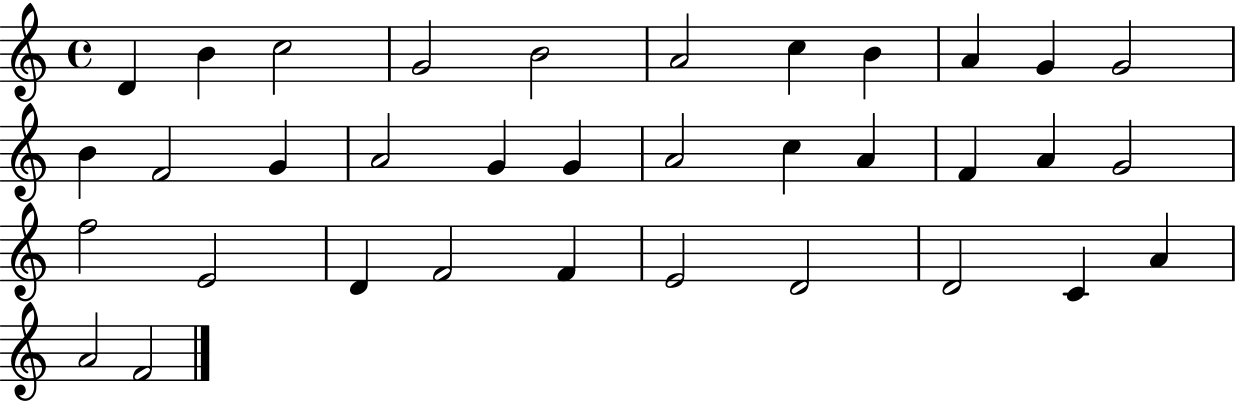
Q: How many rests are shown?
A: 0